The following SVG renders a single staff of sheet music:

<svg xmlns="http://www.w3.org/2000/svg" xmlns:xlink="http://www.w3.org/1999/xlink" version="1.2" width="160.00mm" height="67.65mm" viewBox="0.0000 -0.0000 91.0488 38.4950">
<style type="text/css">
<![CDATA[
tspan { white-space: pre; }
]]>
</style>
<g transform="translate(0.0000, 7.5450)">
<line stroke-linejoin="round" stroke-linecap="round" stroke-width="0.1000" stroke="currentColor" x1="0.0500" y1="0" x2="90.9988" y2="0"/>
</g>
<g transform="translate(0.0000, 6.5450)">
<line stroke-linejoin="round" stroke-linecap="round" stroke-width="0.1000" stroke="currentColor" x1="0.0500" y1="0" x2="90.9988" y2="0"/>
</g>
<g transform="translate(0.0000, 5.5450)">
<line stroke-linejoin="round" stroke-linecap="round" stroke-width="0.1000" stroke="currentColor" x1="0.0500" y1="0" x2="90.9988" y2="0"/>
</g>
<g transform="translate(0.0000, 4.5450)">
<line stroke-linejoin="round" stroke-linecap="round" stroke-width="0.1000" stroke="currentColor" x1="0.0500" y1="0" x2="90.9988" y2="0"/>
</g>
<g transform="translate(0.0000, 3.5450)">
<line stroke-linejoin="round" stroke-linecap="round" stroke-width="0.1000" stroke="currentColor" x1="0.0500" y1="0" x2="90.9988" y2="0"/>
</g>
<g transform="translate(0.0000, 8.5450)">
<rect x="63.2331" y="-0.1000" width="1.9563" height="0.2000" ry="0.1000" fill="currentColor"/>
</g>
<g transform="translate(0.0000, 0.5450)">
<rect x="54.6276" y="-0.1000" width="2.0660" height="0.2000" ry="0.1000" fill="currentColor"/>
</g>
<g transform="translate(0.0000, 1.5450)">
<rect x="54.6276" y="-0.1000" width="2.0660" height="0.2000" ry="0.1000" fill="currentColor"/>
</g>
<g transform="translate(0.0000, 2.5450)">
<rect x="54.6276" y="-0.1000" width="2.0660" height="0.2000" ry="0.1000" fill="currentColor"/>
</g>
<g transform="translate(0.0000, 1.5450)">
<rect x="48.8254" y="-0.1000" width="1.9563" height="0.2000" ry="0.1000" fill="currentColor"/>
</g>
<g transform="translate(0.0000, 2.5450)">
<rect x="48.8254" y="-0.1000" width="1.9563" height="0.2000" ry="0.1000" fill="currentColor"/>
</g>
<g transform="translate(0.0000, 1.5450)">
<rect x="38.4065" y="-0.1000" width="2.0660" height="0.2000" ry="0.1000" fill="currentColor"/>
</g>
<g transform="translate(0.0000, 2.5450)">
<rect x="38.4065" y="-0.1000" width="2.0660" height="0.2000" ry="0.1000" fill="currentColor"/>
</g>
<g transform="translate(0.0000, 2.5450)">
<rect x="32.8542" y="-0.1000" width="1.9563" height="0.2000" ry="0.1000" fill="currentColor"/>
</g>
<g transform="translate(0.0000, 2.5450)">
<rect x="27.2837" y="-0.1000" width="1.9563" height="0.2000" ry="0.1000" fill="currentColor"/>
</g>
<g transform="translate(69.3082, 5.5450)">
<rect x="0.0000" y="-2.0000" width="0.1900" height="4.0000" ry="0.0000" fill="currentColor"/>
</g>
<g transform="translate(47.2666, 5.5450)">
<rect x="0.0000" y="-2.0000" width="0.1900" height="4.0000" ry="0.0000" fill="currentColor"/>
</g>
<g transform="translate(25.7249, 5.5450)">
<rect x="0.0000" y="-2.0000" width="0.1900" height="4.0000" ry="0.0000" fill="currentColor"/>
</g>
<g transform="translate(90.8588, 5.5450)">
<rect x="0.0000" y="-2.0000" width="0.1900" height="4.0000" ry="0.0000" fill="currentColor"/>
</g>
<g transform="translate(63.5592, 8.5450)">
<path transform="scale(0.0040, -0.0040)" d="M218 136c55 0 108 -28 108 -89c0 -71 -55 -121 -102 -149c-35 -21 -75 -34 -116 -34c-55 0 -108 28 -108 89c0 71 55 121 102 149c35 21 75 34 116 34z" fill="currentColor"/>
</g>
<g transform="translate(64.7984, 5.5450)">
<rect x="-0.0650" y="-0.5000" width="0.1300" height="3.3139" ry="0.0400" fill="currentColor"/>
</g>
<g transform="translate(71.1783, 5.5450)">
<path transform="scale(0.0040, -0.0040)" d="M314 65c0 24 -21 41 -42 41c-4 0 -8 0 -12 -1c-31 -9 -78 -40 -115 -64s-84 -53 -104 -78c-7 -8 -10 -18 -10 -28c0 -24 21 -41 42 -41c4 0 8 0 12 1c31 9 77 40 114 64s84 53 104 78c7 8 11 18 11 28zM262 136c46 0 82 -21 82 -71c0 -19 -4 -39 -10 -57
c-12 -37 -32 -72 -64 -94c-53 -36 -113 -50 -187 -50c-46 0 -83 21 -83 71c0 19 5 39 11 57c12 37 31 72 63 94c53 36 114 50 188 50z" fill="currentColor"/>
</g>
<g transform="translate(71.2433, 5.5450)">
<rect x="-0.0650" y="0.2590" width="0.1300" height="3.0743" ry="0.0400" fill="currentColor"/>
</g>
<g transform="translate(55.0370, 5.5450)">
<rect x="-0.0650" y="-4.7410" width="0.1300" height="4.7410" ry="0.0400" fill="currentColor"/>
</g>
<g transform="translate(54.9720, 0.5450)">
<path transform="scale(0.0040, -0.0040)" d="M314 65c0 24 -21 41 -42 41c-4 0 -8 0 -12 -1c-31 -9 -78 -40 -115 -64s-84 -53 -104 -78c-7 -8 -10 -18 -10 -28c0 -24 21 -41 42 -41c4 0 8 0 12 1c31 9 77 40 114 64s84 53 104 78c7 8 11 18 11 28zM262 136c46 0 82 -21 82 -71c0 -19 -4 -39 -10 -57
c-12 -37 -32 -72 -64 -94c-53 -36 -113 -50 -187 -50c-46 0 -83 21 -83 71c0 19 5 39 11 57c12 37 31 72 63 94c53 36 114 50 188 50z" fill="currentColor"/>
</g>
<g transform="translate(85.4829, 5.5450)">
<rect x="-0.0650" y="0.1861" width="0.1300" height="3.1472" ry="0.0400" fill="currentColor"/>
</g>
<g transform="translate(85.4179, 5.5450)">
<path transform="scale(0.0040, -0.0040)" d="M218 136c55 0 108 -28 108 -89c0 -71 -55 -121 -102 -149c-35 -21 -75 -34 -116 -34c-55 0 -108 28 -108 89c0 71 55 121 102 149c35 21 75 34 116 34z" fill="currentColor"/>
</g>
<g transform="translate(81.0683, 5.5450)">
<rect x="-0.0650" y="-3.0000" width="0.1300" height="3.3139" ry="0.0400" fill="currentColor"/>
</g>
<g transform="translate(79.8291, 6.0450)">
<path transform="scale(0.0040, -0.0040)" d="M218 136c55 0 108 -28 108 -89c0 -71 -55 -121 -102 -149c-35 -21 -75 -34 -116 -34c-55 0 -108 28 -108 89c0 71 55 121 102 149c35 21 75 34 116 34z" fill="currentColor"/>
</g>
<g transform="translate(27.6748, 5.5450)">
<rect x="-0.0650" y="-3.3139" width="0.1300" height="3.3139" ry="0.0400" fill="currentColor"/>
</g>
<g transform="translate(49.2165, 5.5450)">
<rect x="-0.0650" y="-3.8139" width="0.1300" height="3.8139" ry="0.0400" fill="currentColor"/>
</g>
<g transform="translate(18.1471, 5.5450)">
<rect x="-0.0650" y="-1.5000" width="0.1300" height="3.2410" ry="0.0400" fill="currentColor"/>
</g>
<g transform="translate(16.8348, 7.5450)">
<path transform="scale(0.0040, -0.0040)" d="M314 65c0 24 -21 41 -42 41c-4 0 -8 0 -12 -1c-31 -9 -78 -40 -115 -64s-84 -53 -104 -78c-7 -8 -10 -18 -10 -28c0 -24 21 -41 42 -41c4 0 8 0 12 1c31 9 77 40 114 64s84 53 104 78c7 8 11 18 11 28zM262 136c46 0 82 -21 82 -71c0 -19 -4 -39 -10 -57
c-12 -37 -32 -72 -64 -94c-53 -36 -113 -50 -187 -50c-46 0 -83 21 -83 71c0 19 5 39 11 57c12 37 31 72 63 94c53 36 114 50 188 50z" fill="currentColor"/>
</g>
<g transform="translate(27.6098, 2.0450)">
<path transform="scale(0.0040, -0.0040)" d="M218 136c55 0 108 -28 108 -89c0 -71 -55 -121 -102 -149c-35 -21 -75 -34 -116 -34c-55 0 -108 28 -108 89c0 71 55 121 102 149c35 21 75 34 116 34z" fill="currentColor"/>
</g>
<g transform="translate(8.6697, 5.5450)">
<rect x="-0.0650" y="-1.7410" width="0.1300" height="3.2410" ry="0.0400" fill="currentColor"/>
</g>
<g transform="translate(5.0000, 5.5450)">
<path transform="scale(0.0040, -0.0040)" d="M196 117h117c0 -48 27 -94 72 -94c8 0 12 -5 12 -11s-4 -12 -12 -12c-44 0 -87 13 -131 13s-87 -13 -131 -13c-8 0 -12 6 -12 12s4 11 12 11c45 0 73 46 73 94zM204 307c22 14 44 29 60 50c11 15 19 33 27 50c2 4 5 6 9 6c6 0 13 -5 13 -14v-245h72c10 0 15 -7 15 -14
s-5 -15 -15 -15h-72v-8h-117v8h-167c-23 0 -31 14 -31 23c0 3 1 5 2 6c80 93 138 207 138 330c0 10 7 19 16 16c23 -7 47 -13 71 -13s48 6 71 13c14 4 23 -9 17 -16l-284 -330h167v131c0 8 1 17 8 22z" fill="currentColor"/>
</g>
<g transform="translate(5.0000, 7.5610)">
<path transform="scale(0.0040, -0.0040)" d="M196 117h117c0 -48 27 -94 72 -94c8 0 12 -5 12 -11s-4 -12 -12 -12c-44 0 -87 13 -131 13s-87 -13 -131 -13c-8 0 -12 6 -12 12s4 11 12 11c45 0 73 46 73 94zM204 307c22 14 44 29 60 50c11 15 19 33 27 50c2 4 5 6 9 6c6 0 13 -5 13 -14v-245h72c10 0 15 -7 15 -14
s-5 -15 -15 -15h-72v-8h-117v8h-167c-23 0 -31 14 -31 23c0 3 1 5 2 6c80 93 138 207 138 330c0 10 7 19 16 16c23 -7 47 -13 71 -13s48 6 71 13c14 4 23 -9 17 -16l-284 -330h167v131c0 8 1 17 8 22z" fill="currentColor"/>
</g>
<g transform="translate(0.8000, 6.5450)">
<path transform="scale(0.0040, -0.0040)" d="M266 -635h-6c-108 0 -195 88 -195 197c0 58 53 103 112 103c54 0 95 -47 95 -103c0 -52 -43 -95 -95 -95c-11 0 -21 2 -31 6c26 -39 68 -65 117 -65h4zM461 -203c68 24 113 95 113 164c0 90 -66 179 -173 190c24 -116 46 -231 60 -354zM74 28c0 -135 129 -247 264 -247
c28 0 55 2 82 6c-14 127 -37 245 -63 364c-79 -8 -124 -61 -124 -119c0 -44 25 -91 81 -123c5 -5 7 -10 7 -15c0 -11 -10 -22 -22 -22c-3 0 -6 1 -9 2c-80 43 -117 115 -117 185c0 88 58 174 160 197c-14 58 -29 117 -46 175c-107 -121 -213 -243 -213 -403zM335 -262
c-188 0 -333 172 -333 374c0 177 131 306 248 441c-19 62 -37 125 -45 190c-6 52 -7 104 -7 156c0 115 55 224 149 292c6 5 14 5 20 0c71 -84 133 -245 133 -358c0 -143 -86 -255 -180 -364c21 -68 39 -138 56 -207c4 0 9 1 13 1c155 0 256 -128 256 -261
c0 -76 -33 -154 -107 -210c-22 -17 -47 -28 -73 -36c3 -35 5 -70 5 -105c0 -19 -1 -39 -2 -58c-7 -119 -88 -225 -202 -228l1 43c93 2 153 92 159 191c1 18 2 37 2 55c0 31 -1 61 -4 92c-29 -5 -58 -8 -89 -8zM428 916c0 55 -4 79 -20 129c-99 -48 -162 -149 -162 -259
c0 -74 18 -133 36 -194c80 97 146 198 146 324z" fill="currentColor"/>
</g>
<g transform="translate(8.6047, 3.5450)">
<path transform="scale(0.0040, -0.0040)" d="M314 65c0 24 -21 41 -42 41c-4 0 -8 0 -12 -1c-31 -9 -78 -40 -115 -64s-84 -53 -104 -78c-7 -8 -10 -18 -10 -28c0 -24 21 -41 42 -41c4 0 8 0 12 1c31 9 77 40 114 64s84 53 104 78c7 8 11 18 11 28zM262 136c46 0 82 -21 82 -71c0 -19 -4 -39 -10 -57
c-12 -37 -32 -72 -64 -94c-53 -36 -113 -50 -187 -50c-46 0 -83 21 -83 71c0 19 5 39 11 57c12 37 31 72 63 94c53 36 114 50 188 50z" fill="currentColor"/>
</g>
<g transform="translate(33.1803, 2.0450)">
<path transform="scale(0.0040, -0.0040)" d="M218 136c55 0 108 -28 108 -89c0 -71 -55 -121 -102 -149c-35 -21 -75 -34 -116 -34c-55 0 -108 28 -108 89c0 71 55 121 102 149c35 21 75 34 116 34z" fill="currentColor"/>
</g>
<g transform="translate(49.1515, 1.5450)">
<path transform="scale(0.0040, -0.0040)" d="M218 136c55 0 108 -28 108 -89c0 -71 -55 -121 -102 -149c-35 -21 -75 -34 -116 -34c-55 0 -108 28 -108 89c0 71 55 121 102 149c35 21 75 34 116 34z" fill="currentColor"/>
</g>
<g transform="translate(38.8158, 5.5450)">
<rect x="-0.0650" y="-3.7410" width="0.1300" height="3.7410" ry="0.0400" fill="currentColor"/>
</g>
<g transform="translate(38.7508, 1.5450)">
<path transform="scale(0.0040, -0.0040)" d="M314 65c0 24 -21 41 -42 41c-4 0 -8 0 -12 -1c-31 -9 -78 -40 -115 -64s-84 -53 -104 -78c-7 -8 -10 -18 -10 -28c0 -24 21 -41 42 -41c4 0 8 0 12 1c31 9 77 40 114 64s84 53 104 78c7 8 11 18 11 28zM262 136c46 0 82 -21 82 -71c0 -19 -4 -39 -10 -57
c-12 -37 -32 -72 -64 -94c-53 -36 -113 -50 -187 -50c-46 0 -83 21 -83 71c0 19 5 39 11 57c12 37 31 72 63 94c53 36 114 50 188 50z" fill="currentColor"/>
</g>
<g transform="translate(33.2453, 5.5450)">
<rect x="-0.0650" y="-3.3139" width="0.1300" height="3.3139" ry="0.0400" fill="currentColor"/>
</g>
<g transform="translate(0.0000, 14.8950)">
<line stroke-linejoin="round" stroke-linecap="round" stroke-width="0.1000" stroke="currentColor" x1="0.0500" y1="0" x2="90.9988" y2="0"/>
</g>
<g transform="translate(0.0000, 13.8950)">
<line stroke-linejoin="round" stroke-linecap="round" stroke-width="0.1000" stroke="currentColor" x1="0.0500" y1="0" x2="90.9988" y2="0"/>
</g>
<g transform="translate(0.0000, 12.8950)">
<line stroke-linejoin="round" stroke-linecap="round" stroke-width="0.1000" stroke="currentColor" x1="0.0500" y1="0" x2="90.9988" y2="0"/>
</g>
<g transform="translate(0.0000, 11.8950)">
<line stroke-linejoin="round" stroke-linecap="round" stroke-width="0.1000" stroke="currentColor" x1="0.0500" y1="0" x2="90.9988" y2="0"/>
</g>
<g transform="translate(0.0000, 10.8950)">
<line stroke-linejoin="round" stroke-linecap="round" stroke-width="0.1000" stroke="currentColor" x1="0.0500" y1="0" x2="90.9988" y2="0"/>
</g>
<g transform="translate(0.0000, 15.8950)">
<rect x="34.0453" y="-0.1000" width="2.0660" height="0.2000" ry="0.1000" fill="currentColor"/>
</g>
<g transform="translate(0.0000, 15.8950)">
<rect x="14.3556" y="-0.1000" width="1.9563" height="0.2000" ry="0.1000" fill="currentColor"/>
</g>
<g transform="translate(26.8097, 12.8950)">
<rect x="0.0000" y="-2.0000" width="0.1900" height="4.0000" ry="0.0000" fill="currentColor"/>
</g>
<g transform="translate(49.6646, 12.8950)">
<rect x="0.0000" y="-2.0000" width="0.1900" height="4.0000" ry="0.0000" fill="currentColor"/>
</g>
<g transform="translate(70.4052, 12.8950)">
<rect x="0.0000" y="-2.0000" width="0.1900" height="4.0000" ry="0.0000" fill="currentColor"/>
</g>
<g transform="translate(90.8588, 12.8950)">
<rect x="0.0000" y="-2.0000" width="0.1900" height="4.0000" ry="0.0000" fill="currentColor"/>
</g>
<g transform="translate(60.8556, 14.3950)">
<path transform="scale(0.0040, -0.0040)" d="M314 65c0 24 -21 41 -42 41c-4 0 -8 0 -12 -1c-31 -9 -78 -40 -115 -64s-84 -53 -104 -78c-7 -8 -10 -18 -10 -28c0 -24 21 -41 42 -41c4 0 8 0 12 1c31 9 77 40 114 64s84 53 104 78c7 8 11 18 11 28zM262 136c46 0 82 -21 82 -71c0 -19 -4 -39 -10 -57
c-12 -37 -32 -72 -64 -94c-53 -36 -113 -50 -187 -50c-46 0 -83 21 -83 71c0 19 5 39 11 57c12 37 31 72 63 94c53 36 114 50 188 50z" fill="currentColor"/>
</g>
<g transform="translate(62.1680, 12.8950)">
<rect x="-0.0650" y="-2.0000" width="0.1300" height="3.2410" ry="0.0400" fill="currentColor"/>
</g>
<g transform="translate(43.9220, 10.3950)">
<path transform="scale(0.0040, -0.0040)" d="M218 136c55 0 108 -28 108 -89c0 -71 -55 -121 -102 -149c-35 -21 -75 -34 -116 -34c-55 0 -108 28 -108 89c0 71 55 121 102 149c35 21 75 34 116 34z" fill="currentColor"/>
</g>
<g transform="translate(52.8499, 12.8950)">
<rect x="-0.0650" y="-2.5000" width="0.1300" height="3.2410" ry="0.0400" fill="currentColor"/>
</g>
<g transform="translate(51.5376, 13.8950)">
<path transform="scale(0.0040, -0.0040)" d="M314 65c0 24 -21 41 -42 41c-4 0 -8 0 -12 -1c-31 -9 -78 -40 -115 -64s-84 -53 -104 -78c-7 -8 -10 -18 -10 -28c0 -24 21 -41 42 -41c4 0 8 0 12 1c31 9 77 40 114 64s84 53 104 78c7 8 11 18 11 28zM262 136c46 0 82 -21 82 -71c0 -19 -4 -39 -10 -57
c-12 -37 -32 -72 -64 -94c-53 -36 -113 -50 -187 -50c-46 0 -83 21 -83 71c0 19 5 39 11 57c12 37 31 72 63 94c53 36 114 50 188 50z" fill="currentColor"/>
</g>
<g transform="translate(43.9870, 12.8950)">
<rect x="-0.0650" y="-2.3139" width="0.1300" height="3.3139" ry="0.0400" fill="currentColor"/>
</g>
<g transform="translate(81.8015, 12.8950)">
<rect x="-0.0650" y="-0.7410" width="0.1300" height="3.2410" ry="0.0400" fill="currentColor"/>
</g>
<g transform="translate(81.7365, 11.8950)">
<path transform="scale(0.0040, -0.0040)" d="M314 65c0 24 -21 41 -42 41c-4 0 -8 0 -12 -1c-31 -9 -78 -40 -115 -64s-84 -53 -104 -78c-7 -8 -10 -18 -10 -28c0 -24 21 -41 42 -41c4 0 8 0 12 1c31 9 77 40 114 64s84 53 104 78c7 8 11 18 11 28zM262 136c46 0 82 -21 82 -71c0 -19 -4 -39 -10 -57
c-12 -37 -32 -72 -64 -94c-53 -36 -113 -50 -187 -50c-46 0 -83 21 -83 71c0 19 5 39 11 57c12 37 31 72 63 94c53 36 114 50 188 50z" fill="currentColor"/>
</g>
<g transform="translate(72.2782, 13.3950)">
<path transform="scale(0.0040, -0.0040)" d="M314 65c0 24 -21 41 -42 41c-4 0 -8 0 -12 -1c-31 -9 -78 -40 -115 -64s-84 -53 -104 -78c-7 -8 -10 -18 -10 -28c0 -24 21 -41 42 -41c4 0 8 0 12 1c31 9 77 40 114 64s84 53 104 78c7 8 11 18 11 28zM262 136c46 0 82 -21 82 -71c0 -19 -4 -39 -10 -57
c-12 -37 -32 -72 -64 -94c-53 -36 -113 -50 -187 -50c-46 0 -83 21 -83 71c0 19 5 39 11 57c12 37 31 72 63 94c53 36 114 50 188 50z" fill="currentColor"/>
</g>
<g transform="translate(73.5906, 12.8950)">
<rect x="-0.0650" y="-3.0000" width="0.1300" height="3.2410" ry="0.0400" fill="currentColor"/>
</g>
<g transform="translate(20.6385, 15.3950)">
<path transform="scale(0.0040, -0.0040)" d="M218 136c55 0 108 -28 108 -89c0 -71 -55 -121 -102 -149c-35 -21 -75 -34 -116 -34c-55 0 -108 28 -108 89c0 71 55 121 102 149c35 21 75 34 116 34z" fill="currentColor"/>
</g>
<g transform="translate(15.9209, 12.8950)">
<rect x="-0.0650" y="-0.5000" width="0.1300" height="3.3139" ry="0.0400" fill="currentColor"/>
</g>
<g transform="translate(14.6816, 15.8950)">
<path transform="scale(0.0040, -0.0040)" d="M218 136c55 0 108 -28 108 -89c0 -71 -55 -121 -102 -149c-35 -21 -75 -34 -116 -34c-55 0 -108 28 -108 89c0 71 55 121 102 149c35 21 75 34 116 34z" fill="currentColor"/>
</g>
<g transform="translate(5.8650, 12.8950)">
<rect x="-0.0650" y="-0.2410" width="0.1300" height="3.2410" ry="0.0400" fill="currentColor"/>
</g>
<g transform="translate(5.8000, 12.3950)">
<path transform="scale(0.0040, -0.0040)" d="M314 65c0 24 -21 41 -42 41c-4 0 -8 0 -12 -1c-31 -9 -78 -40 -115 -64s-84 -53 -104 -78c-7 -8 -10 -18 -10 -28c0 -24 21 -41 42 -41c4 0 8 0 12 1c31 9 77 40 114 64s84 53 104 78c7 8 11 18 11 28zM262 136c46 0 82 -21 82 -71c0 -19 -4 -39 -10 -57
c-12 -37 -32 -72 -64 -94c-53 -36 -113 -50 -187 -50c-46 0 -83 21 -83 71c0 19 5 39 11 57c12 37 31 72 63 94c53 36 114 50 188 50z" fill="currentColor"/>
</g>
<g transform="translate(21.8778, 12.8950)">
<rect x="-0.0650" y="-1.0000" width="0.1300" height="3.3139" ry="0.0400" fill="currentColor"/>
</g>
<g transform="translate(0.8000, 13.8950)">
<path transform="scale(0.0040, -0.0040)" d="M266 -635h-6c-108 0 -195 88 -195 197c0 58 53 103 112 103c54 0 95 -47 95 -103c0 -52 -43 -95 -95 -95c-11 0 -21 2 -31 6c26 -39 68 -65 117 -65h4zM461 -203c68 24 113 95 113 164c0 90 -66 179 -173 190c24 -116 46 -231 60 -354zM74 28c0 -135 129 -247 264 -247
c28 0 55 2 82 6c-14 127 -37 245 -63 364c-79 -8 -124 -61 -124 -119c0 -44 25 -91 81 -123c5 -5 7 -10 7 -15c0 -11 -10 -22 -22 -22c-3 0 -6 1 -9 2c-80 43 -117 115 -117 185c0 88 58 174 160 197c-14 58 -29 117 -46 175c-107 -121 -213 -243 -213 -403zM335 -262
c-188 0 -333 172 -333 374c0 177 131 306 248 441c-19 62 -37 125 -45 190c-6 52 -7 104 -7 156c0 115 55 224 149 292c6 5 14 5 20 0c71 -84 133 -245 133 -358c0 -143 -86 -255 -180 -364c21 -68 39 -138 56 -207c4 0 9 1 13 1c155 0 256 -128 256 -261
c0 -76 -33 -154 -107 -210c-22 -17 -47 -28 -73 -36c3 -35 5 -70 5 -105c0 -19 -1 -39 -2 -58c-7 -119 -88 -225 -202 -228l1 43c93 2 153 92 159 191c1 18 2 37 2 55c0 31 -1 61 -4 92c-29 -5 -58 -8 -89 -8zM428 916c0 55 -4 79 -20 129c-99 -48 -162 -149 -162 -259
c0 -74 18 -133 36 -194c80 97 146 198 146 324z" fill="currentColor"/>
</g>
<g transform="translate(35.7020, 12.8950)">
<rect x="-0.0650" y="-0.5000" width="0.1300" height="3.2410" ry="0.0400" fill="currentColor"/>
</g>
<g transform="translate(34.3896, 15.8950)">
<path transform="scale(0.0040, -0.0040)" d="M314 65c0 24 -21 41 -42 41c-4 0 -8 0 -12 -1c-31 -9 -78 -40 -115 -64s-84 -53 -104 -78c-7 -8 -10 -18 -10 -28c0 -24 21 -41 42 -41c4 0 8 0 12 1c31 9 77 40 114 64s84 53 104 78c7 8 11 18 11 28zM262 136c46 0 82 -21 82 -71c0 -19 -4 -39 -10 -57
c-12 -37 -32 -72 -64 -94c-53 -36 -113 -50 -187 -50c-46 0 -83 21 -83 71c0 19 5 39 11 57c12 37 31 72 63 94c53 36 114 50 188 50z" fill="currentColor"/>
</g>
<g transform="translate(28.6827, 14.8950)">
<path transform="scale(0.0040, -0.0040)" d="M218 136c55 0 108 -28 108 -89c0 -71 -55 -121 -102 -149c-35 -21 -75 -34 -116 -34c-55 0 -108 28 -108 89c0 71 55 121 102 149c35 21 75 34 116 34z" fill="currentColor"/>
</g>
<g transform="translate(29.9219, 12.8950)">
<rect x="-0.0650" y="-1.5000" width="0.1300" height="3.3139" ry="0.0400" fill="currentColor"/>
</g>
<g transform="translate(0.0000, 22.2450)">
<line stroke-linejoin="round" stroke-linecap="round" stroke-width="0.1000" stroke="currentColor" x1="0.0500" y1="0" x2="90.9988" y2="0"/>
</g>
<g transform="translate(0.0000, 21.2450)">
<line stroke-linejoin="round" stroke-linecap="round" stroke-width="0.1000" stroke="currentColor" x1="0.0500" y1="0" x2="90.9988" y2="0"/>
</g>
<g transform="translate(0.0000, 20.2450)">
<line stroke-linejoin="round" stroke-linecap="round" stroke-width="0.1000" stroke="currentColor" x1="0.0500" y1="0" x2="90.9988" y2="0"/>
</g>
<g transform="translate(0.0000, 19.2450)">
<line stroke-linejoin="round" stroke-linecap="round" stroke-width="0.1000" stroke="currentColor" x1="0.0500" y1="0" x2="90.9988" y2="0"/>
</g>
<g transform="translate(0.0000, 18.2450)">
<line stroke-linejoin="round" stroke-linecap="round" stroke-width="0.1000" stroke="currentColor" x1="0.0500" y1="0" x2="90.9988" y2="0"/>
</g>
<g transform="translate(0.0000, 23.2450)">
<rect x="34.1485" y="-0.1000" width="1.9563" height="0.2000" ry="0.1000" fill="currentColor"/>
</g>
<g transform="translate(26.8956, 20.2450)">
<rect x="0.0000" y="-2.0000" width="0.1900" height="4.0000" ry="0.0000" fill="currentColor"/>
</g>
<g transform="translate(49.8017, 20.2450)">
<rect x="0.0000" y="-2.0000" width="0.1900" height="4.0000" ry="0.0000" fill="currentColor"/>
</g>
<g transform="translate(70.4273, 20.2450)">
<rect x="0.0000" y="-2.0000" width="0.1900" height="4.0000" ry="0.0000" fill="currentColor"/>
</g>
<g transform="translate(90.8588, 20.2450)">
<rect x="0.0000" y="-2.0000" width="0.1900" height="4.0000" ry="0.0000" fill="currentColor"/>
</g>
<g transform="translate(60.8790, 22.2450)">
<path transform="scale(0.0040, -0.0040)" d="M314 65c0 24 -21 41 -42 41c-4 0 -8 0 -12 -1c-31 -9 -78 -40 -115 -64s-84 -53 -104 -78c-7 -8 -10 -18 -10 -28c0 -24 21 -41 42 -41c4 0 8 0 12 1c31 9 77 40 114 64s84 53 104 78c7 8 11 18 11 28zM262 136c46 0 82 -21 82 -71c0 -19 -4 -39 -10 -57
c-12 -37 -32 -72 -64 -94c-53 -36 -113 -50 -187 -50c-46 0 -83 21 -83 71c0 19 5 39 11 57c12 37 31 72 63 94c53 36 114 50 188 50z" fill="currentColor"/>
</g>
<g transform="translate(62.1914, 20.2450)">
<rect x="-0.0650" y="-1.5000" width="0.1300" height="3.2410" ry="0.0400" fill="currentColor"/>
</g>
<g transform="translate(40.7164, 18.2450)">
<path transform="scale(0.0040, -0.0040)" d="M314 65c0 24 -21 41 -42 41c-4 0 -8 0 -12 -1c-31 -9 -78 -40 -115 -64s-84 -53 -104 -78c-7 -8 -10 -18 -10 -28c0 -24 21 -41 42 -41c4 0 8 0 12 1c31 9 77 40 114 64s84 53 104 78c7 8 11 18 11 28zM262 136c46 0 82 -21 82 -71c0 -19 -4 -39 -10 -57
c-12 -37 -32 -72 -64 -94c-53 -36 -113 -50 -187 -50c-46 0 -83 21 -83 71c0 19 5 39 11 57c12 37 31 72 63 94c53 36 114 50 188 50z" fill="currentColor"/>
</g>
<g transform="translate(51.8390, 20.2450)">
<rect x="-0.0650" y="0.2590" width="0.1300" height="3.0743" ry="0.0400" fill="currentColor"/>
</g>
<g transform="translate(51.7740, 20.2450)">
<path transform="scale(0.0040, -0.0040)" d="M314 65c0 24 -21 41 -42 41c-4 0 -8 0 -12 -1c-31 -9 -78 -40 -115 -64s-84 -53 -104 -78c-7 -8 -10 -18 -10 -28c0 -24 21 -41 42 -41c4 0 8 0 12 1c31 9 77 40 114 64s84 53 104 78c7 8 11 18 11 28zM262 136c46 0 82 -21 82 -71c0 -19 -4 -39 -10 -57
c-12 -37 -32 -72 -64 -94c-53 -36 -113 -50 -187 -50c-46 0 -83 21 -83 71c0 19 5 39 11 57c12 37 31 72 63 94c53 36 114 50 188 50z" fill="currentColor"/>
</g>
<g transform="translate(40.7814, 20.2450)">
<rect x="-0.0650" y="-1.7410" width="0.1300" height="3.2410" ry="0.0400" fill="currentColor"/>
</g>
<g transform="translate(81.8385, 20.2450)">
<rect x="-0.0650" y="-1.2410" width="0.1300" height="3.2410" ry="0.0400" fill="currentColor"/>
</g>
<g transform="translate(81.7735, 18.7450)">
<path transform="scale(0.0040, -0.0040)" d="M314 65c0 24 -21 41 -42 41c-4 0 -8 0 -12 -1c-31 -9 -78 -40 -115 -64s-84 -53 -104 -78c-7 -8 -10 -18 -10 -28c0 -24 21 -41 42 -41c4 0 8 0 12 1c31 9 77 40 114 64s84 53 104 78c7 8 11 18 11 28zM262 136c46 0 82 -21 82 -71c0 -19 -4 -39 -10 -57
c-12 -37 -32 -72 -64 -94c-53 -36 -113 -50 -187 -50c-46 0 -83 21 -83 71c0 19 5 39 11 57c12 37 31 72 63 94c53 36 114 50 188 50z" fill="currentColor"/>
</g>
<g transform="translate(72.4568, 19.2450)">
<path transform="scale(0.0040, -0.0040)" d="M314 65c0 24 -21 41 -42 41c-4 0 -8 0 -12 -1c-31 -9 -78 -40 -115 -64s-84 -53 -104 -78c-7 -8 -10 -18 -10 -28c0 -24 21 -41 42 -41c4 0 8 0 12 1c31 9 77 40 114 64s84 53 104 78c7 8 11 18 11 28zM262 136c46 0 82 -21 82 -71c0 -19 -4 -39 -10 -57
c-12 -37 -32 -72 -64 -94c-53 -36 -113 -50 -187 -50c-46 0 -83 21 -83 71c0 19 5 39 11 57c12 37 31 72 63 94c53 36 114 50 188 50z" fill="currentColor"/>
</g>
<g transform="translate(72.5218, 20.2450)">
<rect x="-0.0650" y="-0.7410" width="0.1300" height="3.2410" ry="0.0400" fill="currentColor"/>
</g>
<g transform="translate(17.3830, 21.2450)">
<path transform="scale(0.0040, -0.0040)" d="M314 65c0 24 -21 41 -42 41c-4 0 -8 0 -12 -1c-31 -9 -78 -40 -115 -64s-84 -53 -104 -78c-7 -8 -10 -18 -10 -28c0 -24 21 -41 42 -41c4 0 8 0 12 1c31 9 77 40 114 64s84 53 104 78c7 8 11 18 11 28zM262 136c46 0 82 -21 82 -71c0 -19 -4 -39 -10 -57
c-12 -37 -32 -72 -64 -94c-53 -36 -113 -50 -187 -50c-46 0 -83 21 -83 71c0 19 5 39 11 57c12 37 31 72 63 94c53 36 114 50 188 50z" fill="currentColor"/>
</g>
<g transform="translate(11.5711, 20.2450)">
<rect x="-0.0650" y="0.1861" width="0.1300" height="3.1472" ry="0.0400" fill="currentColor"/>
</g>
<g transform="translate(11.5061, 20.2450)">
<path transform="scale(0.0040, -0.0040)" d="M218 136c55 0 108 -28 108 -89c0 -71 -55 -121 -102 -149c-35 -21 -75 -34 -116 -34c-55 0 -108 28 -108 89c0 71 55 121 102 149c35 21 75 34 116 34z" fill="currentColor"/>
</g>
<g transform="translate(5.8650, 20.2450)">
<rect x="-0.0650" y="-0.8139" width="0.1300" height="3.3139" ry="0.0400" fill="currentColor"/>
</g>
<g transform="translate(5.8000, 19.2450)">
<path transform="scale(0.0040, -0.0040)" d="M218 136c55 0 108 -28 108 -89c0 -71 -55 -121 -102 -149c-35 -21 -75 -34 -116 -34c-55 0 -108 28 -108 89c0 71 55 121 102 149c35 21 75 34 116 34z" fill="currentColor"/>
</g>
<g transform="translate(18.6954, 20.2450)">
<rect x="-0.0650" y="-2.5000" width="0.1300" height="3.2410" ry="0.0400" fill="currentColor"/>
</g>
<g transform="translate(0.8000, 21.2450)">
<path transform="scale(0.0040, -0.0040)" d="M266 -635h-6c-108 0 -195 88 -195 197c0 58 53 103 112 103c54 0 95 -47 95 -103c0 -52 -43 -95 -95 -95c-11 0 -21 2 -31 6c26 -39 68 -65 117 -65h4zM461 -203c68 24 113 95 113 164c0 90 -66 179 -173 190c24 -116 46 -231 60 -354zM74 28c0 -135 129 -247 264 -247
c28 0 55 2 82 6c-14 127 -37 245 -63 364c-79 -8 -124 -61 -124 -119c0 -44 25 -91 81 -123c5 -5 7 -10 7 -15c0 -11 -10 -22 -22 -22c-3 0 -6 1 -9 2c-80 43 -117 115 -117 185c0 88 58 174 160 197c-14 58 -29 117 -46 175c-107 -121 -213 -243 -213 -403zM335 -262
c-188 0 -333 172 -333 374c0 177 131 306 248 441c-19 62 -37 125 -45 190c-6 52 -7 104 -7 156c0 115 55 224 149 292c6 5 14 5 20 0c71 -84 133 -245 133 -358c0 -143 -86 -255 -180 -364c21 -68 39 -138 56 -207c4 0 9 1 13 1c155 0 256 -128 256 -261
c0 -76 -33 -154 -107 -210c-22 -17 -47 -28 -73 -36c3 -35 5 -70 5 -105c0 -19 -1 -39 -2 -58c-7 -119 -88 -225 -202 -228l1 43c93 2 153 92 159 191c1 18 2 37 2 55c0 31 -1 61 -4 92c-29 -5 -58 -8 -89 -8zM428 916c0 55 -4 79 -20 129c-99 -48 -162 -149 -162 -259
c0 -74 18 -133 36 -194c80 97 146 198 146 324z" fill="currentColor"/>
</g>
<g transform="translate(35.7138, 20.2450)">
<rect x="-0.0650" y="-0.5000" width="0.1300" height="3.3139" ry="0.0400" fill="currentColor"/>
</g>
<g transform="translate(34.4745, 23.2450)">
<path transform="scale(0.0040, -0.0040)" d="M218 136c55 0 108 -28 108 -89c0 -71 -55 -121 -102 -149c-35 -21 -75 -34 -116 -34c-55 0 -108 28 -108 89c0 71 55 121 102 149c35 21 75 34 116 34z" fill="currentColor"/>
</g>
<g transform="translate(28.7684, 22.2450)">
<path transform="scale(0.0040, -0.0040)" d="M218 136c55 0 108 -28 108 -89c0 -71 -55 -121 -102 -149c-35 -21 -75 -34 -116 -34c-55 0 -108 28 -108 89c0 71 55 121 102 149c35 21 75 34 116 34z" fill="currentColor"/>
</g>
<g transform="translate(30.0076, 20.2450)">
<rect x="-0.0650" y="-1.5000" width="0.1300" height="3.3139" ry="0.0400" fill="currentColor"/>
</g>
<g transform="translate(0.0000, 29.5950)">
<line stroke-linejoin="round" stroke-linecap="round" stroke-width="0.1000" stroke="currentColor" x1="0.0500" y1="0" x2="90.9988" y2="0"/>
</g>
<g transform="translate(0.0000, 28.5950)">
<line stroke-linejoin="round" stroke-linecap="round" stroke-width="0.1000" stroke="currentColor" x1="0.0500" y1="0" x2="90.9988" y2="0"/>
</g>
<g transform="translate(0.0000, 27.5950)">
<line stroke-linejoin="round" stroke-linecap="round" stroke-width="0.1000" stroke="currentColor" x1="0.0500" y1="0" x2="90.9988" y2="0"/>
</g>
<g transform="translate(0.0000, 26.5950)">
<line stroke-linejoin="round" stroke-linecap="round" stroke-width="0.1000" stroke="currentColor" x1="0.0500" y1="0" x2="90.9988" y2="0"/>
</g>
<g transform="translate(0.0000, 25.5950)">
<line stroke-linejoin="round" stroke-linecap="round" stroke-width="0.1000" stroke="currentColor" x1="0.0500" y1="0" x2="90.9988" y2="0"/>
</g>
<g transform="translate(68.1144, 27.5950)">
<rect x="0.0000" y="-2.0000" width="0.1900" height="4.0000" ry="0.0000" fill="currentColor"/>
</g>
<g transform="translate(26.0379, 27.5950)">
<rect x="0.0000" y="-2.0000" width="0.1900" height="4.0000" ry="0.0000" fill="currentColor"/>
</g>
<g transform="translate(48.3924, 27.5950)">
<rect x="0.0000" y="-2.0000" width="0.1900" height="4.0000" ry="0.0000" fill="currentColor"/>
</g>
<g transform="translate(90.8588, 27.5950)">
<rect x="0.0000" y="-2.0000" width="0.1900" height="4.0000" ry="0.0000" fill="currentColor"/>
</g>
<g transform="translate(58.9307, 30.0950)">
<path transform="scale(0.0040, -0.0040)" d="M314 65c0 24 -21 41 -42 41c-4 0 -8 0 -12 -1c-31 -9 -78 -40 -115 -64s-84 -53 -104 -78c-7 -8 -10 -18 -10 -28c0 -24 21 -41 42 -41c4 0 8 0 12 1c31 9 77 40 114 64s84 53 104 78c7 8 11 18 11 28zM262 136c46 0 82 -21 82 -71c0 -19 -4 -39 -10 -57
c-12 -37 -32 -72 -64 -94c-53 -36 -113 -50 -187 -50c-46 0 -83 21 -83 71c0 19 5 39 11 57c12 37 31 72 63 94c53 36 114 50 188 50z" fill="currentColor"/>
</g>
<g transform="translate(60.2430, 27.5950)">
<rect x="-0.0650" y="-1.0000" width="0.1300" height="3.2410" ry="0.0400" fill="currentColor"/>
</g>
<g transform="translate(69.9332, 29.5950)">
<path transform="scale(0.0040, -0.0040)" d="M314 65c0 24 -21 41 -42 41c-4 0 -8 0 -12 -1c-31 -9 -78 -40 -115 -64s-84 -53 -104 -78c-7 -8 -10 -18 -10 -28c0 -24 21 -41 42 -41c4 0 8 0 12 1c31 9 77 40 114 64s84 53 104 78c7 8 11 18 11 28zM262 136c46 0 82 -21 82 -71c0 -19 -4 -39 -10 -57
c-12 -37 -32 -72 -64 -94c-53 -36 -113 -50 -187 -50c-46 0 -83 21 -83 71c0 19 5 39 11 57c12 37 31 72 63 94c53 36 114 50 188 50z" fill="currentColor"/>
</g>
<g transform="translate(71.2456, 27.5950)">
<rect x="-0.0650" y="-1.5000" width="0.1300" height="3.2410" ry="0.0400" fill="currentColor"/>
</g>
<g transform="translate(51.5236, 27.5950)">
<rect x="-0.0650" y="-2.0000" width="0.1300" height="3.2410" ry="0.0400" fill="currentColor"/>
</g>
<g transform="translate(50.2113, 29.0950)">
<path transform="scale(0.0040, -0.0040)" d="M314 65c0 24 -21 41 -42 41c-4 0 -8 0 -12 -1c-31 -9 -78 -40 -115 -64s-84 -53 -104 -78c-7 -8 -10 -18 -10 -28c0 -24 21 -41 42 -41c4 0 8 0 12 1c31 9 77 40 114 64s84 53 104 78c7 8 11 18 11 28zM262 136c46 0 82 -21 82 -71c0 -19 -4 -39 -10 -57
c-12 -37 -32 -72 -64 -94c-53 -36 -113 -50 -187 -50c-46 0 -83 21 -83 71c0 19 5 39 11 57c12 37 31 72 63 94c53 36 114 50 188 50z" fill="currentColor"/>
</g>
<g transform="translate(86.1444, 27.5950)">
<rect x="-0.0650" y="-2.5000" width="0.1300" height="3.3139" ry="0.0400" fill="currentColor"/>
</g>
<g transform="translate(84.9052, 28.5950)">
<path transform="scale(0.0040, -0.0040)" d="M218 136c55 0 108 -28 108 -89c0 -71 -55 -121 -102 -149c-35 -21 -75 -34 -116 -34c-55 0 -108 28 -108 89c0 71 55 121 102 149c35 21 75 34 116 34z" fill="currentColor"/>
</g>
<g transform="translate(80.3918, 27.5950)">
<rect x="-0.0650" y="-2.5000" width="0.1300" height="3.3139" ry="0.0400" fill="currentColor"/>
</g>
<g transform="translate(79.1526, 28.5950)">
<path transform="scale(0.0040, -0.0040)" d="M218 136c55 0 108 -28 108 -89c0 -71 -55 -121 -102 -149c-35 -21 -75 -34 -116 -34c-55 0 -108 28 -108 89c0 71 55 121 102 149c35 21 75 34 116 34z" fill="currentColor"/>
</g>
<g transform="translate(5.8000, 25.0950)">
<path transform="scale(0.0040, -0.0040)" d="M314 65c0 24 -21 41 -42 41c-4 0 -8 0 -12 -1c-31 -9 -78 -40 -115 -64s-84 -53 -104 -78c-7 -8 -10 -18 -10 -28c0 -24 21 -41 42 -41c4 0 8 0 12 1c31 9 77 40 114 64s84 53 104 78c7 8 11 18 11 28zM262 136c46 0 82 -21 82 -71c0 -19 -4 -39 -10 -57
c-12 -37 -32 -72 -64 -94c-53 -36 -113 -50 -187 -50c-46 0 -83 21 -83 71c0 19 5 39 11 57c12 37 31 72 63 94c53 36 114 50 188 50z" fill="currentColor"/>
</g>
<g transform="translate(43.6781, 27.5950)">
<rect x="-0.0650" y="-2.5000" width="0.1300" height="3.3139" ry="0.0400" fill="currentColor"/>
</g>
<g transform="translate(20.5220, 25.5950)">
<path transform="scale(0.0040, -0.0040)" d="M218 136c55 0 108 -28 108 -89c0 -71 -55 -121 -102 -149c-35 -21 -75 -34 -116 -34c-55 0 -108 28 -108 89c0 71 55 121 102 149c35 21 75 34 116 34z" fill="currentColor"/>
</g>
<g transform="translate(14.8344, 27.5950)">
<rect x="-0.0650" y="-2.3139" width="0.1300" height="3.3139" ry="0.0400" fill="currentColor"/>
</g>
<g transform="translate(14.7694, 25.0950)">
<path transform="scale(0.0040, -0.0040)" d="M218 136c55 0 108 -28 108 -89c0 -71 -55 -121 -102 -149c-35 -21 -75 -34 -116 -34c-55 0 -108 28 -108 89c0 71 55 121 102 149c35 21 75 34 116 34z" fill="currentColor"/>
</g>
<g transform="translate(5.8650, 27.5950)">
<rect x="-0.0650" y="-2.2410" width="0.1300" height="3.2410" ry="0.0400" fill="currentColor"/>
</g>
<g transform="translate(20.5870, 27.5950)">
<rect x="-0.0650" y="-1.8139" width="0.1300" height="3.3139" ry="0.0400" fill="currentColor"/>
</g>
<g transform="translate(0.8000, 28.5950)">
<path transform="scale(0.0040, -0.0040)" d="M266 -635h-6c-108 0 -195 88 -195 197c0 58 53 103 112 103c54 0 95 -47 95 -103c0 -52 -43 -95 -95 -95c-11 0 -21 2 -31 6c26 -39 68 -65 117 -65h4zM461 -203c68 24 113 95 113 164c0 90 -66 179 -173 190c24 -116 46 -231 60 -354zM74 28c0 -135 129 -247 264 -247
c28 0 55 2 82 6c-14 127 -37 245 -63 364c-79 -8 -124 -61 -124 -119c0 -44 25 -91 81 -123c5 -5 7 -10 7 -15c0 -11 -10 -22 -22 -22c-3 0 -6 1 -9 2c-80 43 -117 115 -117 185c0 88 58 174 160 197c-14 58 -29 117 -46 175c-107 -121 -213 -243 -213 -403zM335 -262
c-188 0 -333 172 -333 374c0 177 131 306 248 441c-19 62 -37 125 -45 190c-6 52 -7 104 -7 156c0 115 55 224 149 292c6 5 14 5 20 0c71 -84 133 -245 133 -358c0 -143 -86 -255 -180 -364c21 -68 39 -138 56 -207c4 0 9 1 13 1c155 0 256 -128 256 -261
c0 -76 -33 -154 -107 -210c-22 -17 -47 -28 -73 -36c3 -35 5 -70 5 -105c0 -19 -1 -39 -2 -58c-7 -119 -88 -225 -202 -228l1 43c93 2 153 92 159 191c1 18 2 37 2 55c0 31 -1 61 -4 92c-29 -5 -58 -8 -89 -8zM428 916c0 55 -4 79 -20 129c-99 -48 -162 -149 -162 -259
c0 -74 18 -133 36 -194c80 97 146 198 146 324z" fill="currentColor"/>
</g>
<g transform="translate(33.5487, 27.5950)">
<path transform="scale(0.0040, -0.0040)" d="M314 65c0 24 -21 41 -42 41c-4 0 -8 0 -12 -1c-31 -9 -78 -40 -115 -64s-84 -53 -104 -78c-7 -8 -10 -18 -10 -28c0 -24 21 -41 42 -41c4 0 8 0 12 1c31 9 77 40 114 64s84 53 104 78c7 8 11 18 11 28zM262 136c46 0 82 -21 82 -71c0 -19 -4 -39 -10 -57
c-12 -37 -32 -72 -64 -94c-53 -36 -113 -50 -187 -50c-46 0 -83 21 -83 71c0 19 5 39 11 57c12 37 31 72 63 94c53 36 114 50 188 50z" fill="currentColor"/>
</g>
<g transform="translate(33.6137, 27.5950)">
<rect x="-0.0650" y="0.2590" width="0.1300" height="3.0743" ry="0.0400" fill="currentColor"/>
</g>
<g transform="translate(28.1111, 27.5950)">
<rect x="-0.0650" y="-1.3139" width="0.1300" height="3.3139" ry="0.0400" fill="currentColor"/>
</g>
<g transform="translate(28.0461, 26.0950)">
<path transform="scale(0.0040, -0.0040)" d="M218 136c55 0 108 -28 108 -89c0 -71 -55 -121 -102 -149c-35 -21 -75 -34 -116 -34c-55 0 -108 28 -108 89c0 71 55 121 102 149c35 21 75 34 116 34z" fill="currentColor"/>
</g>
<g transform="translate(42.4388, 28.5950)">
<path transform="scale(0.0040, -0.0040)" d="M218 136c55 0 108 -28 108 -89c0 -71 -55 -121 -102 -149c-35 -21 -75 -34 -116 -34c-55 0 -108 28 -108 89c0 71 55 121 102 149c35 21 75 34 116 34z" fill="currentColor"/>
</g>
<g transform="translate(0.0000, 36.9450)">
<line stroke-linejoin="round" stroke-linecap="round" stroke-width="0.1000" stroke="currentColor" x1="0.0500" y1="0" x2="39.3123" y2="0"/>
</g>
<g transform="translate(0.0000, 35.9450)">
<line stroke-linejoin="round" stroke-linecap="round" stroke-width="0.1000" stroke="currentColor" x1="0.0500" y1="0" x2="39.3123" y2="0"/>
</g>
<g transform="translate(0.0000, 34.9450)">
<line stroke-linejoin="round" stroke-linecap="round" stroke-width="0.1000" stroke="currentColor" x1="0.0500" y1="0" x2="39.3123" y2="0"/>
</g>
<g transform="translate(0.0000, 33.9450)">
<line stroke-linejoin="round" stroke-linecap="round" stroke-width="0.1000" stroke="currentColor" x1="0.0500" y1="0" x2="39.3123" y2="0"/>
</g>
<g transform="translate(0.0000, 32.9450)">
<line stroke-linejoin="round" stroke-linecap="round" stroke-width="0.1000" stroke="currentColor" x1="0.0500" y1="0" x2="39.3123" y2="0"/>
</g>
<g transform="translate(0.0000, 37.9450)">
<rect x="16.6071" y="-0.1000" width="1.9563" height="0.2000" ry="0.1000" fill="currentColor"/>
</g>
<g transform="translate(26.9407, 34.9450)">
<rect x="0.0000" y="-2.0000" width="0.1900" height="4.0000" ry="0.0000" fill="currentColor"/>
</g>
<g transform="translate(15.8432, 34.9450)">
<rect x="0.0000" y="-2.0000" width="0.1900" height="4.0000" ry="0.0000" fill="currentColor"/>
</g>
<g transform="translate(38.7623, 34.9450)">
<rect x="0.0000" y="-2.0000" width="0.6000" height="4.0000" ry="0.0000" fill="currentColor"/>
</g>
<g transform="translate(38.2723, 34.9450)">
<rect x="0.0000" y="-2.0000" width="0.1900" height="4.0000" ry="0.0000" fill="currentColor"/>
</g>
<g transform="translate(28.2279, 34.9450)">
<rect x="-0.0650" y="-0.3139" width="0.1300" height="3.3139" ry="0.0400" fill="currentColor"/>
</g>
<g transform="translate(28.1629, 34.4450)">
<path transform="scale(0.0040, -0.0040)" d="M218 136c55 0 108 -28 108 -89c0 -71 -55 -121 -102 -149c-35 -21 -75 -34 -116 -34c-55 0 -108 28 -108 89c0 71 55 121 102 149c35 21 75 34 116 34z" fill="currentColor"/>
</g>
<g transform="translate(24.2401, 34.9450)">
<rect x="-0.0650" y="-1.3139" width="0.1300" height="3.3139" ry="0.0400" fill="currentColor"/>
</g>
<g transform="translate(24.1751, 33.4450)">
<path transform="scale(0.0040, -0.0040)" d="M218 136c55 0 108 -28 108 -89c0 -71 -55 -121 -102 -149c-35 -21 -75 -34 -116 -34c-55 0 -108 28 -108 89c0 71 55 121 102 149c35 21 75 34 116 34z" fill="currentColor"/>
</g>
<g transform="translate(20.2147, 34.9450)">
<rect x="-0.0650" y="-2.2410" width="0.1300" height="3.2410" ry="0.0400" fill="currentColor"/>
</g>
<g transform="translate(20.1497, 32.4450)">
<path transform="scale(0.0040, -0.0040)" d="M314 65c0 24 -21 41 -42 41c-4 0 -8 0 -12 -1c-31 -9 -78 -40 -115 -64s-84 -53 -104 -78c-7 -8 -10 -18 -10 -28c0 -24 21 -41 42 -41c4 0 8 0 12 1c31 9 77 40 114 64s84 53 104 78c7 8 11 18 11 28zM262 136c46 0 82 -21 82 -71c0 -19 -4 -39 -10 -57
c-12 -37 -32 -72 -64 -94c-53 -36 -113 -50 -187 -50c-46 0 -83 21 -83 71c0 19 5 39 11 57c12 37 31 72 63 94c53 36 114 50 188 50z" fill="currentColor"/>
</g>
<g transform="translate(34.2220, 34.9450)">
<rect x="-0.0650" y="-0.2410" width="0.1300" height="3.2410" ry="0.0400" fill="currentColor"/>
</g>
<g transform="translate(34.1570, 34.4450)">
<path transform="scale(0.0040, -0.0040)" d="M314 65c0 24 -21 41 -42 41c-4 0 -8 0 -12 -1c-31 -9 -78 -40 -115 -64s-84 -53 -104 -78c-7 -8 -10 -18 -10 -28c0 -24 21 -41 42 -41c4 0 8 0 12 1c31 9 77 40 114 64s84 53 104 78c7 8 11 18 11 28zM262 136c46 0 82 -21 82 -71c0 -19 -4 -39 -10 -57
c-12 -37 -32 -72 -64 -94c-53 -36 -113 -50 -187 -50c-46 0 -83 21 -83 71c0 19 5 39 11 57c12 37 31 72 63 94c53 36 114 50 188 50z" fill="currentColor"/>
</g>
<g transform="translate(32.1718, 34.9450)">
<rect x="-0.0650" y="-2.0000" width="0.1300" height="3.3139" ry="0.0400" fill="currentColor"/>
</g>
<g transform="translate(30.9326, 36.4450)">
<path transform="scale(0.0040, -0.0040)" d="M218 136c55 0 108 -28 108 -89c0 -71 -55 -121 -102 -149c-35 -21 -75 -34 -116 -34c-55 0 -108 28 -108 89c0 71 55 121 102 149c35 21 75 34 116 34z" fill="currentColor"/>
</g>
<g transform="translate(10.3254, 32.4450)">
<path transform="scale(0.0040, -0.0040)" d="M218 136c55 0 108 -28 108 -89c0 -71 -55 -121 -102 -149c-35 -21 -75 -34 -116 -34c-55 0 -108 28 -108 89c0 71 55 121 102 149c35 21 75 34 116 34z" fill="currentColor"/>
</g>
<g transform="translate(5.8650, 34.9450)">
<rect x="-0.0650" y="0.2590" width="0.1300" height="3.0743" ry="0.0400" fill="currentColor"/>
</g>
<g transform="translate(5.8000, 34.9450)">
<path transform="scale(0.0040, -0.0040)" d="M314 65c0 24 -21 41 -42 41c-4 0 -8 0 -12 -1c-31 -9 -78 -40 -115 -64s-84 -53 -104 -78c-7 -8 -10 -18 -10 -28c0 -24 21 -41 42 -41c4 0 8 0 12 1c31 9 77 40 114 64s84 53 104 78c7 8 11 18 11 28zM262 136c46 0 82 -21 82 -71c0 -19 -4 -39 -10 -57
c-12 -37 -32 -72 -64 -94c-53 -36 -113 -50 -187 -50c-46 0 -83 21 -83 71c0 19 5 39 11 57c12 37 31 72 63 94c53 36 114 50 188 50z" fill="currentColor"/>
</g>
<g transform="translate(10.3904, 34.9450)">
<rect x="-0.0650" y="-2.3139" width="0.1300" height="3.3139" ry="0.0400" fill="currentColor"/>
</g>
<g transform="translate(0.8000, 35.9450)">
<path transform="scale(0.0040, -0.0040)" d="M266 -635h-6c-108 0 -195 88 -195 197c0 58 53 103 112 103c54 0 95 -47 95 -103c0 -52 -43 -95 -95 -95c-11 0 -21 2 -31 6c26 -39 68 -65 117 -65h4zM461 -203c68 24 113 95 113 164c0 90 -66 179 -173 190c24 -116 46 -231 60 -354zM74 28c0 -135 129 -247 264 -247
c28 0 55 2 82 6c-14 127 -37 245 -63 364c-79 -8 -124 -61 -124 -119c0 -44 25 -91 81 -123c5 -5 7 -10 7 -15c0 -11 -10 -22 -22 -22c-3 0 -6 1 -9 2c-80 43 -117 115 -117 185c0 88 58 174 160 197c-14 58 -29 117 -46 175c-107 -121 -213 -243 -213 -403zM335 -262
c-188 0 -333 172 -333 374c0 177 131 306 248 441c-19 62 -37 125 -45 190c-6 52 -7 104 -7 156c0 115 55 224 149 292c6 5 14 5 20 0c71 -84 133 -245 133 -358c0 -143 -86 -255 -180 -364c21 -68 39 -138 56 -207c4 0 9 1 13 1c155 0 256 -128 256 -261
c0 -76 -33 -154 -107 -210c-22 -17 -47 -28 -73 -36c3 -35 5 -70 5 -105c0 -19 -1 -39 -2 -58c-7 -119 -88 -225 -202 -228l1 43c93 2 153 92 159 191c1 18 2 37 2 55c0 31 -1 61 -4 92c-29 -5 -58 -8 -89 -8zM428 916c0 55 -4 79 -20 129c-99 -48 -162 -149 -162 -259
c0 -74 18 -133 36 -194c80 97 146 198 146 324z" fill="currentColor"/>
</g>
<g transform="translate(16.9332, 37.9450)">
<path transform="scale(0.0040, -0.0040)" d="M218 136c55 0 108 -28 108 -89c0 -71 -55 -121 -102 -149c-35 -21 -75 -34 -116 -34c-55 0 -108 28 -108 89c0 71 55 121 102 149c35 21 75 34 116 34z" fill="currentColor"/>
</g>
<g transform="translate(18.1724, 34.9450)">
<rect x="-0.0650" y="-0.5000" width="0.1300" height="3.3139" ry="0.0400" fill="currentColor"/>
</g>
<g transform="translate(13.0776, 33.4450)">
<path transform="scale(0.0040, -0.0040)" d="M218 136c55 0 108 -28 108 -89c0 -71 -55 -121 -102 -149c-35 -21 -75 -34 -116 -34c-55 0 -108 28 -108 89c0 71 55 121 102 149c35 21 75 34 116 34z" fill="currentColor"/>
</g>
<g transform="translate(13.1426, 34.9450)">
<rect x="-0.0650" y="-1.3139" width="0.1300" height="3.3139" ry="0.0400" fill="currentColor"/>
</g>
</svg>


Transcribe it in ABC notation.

X:1
T:
M:4/4
L:1/8
K:C
f4 E4 | b2 b2 c'4 | c'2 e'4 C2 | B4 A2 B2 |
c4 C2 D2 | E2 C4 g2 | G4 F4 | A4 d4 |
d2 B2 G4 | E2 C2 f4 | B4 E4 | d4 e4 |
g4 g2 f2 | e2 B4 G2 | F4 D4 | E4 G2 G2 |
B4 g2 e2 | C2 g4 e2 | c2 F2 c4 |]